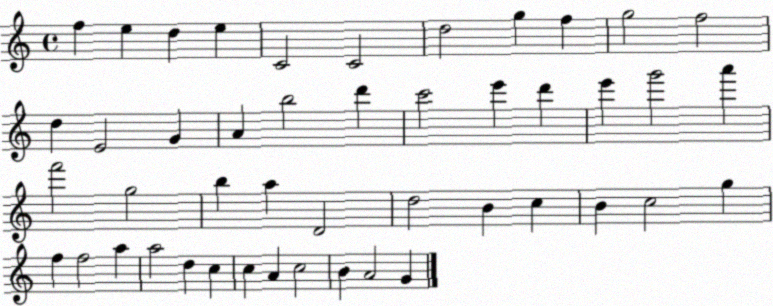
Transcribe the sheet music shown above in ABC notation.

X:1
T:
M:C
L:1/8
K:C
f2 e2 d2 e2 | C4 C4 | d4 g2 f2 | g4 f4 |
d2 E4 G2 | A2 b4 d'2 | c'4 e'2 d'2 | e'2 g'4 a'2 |
f'4 g4 | b2 a2 D4 | d4 B2 c2 | B2 c4 g2 |
f2 f4 a2 | a4 d2 c2 | c2 A2 c4 | B2 A4 G2 |]